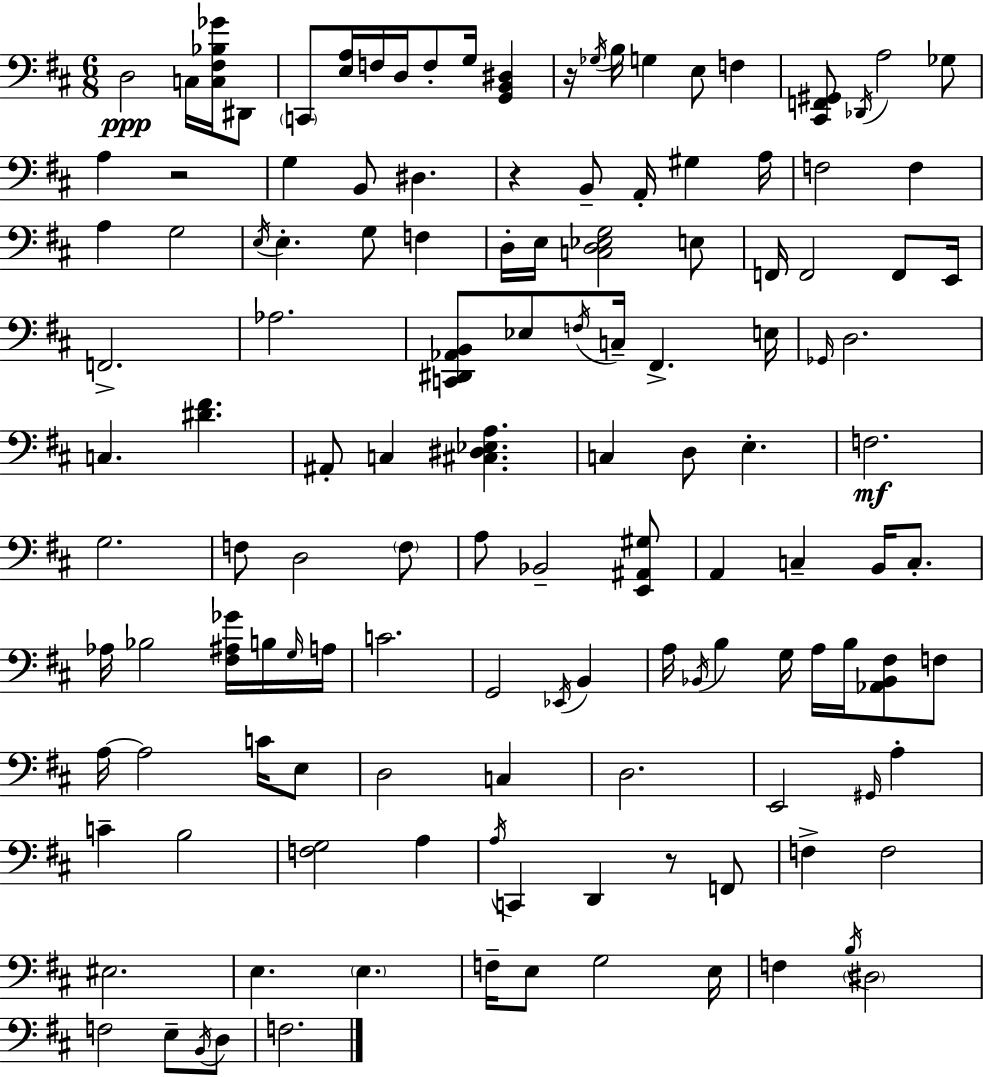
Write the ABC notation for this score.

X:1
T:
M:6/8
L:1/8
K:D clef=bass
!ppp!D,4 =C,/2 [=C,F,_B,_G]/2 ^D,, | =C,, [E,A,]/2 =F,/2 D,/2 .=F, G,/2 [G,,B,,^D,]2 | z/2 {/_G,/2} B,/2 =G,2 E, =F,2 | [C,,=F,,^G,,] {/_D,,/2} A,4 _G, |
A,2 z4 | G,2 B,, ^D,3 | z2 !tenuto!B,, .A,,/2 ^G,2 A,/2 | =F,4 =F,2 |
A,2 G,4 | {/E,/2} .E,3 G, =F,2 | .D,/2 E,/2 [=C,D,_E,G,]4 =E, | =F,,/2 =F,,4 =F,, E,,/2 |
!accent!=F,,6 | _A,6 | [=C,,^D,,_A,,B,,] _E, {/=F,/2} !tenuto!=C,/2 !accent!^F,,3 =E,/2 | {_G,,/2} D,6 |
=C,3 [^DF]3 | .^A,, =C,2 [^C,^D,_E,=A,]3 | =C,2 D, .E,3 | !mf!=F,6 |
G,6 | =F, D,4 =F, | A, !tenuto!_B,,4 [E,,^A,,^G,] | A,,2 !tenuto!=C,2 B,,/2 .=C,3/2 |
_A,/2 _B,4 [F,^A,_G]/2 =B,/2 {=G,/2} =A,/2 | =C6 | G,,4 {/_E,,/2} B,,2 | A,/2 {/_B,,/2} =B,2 G,/2 A,/2 =B,/2 [_A,,_B,,F,] =F, |
A,/2- A,4 =C/2 E, | D,4 =C,2 | D,6 | E,,4 {^G,,/2} .A,2 |
!tenuto!=C2 B,4 | [=F,G,]4 A,2 | {/A,/2} =C,,2 D,,2 z =F,, | !accent!=F,2 =F,4 |
^E,6 | E,3 E,3 | !tenuto!=F,/2 E, G,4 E,/2 | =F,2 {/B,/2} ^D,4 |
=F,4 !tenuto!E, {/B,,/2} D, | =F,6 |]